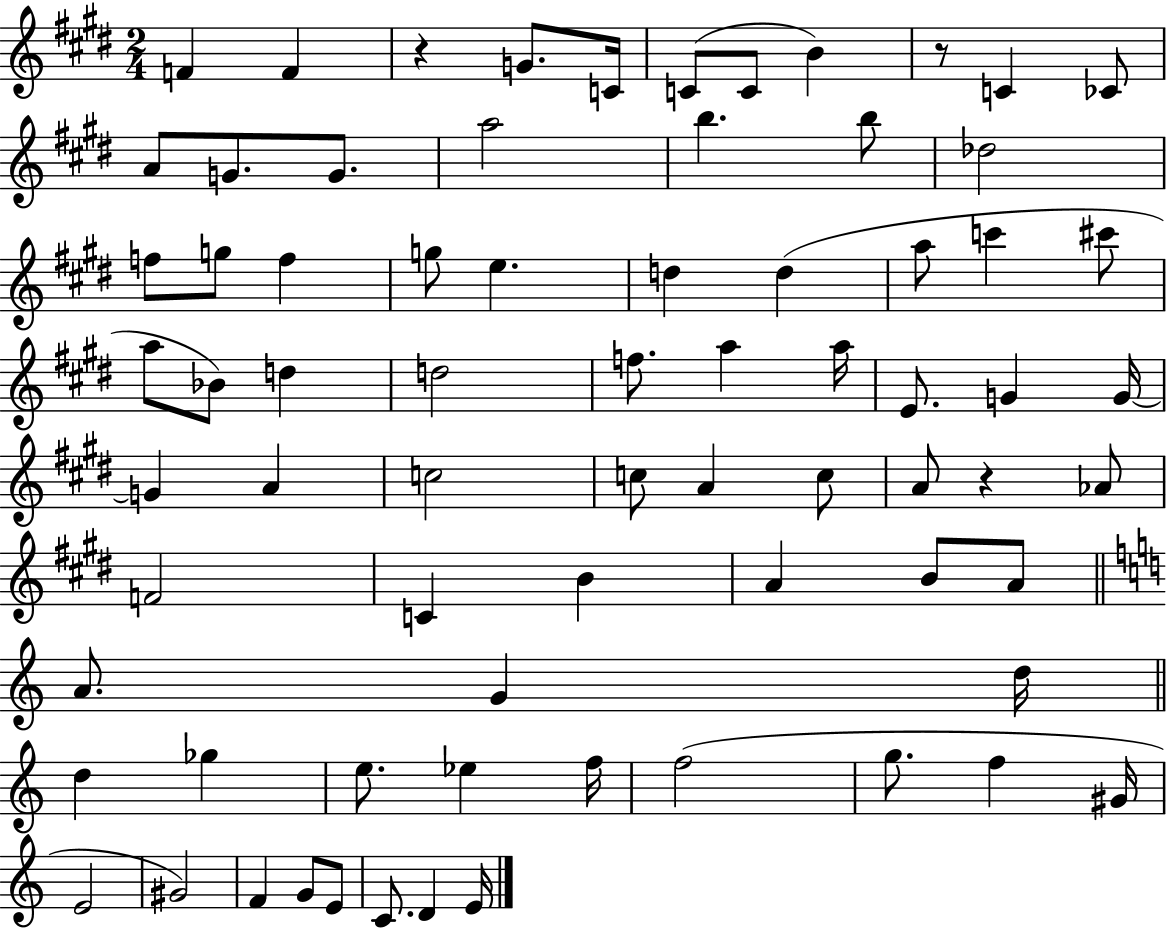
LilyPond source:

{
  \clef treble
  \numericTimeSignature
  \time 2/4
  \key e \major
  f'4 f'4 | r4 g'8. c'16 | c'8( c'8 b'4) | r8 c'4 ces'8 | \break a'8 g'8. g'8. | a''2 | b''4. b''8 | des''2 | \break f''8 g''8 f''4 | g''8 e''4. | d''4 d''4( | a''8 c'''4 cis'''8 | \break a''8 bes'8) d''4 | d''2 | f''8. a''4 a''16 | e'8. g'4 g'16~ | \break g'4 a'4 | c''2 | c''8 a'4 c''8 | a'8 r4 aes'8 | \break f'2 | c'4 b'4 | a'4 b'8 a'8 | \bar "||" \break \key c \major a'8. g'4 d''16 | \bar "||" \break \key c \major d''4 ges''4 | e''8. ees''4 f''16 | f''2( | g''8. f''4 gis'16 | \break e'2 | gis'2) | f'4 g'8 e'8 | c'8. d'4 e'16 | \break \bar "|."
}